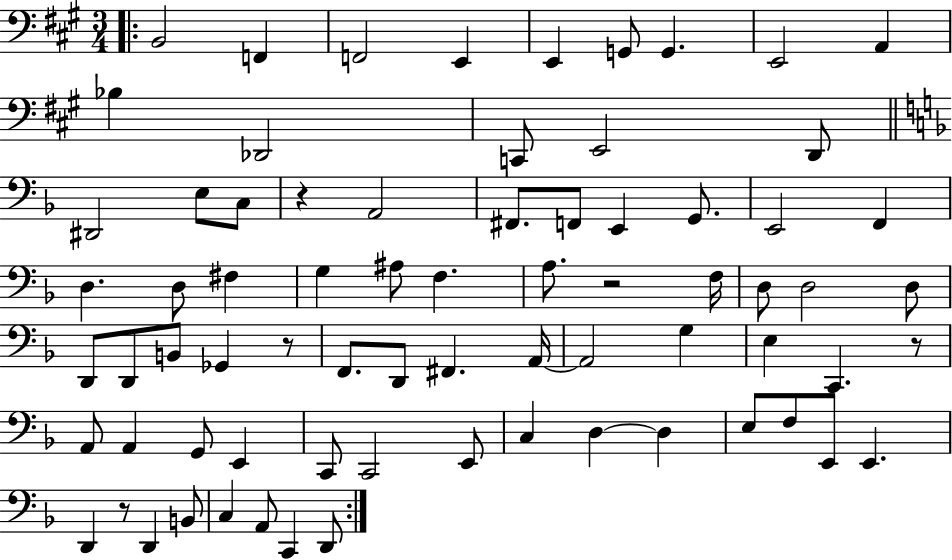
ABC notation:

X:1
T:
M:3/4
L:1/8
K:A clef=bass
|: B,,4 =F,,2 | =F,,4 E,,2 | E,,2 =G,, =G,,3 | E,,4 A,,2 |
_B,2 _D,,4 | =C,, E,,4 D,, ||
K:Dm clef=bass
^D,,4 E, C, | z2 A,,4 | ^F,,3/2 =F,, E,,2 G,,3/2 | E,,4 F,,2 |
D,3 D, ^F,2 | G,2 ^A, F,3 | A,3/2 z4 F,/2 | D, D,4 D, |
D,, D,, =B,, _G,,2 z | F,,3/2 D,, ^F,,3 A,,/2- | A,,4 G,2 | E,2 C,,3 z |
A,, A,,2 G,, E,,2 | C,, C,,4 E,, | C,2 D,2- D,2 | E, F, E,, E,,3 |
D,,2 z D,,2 =B,, | C,2 A,, C,,2 D,, :|